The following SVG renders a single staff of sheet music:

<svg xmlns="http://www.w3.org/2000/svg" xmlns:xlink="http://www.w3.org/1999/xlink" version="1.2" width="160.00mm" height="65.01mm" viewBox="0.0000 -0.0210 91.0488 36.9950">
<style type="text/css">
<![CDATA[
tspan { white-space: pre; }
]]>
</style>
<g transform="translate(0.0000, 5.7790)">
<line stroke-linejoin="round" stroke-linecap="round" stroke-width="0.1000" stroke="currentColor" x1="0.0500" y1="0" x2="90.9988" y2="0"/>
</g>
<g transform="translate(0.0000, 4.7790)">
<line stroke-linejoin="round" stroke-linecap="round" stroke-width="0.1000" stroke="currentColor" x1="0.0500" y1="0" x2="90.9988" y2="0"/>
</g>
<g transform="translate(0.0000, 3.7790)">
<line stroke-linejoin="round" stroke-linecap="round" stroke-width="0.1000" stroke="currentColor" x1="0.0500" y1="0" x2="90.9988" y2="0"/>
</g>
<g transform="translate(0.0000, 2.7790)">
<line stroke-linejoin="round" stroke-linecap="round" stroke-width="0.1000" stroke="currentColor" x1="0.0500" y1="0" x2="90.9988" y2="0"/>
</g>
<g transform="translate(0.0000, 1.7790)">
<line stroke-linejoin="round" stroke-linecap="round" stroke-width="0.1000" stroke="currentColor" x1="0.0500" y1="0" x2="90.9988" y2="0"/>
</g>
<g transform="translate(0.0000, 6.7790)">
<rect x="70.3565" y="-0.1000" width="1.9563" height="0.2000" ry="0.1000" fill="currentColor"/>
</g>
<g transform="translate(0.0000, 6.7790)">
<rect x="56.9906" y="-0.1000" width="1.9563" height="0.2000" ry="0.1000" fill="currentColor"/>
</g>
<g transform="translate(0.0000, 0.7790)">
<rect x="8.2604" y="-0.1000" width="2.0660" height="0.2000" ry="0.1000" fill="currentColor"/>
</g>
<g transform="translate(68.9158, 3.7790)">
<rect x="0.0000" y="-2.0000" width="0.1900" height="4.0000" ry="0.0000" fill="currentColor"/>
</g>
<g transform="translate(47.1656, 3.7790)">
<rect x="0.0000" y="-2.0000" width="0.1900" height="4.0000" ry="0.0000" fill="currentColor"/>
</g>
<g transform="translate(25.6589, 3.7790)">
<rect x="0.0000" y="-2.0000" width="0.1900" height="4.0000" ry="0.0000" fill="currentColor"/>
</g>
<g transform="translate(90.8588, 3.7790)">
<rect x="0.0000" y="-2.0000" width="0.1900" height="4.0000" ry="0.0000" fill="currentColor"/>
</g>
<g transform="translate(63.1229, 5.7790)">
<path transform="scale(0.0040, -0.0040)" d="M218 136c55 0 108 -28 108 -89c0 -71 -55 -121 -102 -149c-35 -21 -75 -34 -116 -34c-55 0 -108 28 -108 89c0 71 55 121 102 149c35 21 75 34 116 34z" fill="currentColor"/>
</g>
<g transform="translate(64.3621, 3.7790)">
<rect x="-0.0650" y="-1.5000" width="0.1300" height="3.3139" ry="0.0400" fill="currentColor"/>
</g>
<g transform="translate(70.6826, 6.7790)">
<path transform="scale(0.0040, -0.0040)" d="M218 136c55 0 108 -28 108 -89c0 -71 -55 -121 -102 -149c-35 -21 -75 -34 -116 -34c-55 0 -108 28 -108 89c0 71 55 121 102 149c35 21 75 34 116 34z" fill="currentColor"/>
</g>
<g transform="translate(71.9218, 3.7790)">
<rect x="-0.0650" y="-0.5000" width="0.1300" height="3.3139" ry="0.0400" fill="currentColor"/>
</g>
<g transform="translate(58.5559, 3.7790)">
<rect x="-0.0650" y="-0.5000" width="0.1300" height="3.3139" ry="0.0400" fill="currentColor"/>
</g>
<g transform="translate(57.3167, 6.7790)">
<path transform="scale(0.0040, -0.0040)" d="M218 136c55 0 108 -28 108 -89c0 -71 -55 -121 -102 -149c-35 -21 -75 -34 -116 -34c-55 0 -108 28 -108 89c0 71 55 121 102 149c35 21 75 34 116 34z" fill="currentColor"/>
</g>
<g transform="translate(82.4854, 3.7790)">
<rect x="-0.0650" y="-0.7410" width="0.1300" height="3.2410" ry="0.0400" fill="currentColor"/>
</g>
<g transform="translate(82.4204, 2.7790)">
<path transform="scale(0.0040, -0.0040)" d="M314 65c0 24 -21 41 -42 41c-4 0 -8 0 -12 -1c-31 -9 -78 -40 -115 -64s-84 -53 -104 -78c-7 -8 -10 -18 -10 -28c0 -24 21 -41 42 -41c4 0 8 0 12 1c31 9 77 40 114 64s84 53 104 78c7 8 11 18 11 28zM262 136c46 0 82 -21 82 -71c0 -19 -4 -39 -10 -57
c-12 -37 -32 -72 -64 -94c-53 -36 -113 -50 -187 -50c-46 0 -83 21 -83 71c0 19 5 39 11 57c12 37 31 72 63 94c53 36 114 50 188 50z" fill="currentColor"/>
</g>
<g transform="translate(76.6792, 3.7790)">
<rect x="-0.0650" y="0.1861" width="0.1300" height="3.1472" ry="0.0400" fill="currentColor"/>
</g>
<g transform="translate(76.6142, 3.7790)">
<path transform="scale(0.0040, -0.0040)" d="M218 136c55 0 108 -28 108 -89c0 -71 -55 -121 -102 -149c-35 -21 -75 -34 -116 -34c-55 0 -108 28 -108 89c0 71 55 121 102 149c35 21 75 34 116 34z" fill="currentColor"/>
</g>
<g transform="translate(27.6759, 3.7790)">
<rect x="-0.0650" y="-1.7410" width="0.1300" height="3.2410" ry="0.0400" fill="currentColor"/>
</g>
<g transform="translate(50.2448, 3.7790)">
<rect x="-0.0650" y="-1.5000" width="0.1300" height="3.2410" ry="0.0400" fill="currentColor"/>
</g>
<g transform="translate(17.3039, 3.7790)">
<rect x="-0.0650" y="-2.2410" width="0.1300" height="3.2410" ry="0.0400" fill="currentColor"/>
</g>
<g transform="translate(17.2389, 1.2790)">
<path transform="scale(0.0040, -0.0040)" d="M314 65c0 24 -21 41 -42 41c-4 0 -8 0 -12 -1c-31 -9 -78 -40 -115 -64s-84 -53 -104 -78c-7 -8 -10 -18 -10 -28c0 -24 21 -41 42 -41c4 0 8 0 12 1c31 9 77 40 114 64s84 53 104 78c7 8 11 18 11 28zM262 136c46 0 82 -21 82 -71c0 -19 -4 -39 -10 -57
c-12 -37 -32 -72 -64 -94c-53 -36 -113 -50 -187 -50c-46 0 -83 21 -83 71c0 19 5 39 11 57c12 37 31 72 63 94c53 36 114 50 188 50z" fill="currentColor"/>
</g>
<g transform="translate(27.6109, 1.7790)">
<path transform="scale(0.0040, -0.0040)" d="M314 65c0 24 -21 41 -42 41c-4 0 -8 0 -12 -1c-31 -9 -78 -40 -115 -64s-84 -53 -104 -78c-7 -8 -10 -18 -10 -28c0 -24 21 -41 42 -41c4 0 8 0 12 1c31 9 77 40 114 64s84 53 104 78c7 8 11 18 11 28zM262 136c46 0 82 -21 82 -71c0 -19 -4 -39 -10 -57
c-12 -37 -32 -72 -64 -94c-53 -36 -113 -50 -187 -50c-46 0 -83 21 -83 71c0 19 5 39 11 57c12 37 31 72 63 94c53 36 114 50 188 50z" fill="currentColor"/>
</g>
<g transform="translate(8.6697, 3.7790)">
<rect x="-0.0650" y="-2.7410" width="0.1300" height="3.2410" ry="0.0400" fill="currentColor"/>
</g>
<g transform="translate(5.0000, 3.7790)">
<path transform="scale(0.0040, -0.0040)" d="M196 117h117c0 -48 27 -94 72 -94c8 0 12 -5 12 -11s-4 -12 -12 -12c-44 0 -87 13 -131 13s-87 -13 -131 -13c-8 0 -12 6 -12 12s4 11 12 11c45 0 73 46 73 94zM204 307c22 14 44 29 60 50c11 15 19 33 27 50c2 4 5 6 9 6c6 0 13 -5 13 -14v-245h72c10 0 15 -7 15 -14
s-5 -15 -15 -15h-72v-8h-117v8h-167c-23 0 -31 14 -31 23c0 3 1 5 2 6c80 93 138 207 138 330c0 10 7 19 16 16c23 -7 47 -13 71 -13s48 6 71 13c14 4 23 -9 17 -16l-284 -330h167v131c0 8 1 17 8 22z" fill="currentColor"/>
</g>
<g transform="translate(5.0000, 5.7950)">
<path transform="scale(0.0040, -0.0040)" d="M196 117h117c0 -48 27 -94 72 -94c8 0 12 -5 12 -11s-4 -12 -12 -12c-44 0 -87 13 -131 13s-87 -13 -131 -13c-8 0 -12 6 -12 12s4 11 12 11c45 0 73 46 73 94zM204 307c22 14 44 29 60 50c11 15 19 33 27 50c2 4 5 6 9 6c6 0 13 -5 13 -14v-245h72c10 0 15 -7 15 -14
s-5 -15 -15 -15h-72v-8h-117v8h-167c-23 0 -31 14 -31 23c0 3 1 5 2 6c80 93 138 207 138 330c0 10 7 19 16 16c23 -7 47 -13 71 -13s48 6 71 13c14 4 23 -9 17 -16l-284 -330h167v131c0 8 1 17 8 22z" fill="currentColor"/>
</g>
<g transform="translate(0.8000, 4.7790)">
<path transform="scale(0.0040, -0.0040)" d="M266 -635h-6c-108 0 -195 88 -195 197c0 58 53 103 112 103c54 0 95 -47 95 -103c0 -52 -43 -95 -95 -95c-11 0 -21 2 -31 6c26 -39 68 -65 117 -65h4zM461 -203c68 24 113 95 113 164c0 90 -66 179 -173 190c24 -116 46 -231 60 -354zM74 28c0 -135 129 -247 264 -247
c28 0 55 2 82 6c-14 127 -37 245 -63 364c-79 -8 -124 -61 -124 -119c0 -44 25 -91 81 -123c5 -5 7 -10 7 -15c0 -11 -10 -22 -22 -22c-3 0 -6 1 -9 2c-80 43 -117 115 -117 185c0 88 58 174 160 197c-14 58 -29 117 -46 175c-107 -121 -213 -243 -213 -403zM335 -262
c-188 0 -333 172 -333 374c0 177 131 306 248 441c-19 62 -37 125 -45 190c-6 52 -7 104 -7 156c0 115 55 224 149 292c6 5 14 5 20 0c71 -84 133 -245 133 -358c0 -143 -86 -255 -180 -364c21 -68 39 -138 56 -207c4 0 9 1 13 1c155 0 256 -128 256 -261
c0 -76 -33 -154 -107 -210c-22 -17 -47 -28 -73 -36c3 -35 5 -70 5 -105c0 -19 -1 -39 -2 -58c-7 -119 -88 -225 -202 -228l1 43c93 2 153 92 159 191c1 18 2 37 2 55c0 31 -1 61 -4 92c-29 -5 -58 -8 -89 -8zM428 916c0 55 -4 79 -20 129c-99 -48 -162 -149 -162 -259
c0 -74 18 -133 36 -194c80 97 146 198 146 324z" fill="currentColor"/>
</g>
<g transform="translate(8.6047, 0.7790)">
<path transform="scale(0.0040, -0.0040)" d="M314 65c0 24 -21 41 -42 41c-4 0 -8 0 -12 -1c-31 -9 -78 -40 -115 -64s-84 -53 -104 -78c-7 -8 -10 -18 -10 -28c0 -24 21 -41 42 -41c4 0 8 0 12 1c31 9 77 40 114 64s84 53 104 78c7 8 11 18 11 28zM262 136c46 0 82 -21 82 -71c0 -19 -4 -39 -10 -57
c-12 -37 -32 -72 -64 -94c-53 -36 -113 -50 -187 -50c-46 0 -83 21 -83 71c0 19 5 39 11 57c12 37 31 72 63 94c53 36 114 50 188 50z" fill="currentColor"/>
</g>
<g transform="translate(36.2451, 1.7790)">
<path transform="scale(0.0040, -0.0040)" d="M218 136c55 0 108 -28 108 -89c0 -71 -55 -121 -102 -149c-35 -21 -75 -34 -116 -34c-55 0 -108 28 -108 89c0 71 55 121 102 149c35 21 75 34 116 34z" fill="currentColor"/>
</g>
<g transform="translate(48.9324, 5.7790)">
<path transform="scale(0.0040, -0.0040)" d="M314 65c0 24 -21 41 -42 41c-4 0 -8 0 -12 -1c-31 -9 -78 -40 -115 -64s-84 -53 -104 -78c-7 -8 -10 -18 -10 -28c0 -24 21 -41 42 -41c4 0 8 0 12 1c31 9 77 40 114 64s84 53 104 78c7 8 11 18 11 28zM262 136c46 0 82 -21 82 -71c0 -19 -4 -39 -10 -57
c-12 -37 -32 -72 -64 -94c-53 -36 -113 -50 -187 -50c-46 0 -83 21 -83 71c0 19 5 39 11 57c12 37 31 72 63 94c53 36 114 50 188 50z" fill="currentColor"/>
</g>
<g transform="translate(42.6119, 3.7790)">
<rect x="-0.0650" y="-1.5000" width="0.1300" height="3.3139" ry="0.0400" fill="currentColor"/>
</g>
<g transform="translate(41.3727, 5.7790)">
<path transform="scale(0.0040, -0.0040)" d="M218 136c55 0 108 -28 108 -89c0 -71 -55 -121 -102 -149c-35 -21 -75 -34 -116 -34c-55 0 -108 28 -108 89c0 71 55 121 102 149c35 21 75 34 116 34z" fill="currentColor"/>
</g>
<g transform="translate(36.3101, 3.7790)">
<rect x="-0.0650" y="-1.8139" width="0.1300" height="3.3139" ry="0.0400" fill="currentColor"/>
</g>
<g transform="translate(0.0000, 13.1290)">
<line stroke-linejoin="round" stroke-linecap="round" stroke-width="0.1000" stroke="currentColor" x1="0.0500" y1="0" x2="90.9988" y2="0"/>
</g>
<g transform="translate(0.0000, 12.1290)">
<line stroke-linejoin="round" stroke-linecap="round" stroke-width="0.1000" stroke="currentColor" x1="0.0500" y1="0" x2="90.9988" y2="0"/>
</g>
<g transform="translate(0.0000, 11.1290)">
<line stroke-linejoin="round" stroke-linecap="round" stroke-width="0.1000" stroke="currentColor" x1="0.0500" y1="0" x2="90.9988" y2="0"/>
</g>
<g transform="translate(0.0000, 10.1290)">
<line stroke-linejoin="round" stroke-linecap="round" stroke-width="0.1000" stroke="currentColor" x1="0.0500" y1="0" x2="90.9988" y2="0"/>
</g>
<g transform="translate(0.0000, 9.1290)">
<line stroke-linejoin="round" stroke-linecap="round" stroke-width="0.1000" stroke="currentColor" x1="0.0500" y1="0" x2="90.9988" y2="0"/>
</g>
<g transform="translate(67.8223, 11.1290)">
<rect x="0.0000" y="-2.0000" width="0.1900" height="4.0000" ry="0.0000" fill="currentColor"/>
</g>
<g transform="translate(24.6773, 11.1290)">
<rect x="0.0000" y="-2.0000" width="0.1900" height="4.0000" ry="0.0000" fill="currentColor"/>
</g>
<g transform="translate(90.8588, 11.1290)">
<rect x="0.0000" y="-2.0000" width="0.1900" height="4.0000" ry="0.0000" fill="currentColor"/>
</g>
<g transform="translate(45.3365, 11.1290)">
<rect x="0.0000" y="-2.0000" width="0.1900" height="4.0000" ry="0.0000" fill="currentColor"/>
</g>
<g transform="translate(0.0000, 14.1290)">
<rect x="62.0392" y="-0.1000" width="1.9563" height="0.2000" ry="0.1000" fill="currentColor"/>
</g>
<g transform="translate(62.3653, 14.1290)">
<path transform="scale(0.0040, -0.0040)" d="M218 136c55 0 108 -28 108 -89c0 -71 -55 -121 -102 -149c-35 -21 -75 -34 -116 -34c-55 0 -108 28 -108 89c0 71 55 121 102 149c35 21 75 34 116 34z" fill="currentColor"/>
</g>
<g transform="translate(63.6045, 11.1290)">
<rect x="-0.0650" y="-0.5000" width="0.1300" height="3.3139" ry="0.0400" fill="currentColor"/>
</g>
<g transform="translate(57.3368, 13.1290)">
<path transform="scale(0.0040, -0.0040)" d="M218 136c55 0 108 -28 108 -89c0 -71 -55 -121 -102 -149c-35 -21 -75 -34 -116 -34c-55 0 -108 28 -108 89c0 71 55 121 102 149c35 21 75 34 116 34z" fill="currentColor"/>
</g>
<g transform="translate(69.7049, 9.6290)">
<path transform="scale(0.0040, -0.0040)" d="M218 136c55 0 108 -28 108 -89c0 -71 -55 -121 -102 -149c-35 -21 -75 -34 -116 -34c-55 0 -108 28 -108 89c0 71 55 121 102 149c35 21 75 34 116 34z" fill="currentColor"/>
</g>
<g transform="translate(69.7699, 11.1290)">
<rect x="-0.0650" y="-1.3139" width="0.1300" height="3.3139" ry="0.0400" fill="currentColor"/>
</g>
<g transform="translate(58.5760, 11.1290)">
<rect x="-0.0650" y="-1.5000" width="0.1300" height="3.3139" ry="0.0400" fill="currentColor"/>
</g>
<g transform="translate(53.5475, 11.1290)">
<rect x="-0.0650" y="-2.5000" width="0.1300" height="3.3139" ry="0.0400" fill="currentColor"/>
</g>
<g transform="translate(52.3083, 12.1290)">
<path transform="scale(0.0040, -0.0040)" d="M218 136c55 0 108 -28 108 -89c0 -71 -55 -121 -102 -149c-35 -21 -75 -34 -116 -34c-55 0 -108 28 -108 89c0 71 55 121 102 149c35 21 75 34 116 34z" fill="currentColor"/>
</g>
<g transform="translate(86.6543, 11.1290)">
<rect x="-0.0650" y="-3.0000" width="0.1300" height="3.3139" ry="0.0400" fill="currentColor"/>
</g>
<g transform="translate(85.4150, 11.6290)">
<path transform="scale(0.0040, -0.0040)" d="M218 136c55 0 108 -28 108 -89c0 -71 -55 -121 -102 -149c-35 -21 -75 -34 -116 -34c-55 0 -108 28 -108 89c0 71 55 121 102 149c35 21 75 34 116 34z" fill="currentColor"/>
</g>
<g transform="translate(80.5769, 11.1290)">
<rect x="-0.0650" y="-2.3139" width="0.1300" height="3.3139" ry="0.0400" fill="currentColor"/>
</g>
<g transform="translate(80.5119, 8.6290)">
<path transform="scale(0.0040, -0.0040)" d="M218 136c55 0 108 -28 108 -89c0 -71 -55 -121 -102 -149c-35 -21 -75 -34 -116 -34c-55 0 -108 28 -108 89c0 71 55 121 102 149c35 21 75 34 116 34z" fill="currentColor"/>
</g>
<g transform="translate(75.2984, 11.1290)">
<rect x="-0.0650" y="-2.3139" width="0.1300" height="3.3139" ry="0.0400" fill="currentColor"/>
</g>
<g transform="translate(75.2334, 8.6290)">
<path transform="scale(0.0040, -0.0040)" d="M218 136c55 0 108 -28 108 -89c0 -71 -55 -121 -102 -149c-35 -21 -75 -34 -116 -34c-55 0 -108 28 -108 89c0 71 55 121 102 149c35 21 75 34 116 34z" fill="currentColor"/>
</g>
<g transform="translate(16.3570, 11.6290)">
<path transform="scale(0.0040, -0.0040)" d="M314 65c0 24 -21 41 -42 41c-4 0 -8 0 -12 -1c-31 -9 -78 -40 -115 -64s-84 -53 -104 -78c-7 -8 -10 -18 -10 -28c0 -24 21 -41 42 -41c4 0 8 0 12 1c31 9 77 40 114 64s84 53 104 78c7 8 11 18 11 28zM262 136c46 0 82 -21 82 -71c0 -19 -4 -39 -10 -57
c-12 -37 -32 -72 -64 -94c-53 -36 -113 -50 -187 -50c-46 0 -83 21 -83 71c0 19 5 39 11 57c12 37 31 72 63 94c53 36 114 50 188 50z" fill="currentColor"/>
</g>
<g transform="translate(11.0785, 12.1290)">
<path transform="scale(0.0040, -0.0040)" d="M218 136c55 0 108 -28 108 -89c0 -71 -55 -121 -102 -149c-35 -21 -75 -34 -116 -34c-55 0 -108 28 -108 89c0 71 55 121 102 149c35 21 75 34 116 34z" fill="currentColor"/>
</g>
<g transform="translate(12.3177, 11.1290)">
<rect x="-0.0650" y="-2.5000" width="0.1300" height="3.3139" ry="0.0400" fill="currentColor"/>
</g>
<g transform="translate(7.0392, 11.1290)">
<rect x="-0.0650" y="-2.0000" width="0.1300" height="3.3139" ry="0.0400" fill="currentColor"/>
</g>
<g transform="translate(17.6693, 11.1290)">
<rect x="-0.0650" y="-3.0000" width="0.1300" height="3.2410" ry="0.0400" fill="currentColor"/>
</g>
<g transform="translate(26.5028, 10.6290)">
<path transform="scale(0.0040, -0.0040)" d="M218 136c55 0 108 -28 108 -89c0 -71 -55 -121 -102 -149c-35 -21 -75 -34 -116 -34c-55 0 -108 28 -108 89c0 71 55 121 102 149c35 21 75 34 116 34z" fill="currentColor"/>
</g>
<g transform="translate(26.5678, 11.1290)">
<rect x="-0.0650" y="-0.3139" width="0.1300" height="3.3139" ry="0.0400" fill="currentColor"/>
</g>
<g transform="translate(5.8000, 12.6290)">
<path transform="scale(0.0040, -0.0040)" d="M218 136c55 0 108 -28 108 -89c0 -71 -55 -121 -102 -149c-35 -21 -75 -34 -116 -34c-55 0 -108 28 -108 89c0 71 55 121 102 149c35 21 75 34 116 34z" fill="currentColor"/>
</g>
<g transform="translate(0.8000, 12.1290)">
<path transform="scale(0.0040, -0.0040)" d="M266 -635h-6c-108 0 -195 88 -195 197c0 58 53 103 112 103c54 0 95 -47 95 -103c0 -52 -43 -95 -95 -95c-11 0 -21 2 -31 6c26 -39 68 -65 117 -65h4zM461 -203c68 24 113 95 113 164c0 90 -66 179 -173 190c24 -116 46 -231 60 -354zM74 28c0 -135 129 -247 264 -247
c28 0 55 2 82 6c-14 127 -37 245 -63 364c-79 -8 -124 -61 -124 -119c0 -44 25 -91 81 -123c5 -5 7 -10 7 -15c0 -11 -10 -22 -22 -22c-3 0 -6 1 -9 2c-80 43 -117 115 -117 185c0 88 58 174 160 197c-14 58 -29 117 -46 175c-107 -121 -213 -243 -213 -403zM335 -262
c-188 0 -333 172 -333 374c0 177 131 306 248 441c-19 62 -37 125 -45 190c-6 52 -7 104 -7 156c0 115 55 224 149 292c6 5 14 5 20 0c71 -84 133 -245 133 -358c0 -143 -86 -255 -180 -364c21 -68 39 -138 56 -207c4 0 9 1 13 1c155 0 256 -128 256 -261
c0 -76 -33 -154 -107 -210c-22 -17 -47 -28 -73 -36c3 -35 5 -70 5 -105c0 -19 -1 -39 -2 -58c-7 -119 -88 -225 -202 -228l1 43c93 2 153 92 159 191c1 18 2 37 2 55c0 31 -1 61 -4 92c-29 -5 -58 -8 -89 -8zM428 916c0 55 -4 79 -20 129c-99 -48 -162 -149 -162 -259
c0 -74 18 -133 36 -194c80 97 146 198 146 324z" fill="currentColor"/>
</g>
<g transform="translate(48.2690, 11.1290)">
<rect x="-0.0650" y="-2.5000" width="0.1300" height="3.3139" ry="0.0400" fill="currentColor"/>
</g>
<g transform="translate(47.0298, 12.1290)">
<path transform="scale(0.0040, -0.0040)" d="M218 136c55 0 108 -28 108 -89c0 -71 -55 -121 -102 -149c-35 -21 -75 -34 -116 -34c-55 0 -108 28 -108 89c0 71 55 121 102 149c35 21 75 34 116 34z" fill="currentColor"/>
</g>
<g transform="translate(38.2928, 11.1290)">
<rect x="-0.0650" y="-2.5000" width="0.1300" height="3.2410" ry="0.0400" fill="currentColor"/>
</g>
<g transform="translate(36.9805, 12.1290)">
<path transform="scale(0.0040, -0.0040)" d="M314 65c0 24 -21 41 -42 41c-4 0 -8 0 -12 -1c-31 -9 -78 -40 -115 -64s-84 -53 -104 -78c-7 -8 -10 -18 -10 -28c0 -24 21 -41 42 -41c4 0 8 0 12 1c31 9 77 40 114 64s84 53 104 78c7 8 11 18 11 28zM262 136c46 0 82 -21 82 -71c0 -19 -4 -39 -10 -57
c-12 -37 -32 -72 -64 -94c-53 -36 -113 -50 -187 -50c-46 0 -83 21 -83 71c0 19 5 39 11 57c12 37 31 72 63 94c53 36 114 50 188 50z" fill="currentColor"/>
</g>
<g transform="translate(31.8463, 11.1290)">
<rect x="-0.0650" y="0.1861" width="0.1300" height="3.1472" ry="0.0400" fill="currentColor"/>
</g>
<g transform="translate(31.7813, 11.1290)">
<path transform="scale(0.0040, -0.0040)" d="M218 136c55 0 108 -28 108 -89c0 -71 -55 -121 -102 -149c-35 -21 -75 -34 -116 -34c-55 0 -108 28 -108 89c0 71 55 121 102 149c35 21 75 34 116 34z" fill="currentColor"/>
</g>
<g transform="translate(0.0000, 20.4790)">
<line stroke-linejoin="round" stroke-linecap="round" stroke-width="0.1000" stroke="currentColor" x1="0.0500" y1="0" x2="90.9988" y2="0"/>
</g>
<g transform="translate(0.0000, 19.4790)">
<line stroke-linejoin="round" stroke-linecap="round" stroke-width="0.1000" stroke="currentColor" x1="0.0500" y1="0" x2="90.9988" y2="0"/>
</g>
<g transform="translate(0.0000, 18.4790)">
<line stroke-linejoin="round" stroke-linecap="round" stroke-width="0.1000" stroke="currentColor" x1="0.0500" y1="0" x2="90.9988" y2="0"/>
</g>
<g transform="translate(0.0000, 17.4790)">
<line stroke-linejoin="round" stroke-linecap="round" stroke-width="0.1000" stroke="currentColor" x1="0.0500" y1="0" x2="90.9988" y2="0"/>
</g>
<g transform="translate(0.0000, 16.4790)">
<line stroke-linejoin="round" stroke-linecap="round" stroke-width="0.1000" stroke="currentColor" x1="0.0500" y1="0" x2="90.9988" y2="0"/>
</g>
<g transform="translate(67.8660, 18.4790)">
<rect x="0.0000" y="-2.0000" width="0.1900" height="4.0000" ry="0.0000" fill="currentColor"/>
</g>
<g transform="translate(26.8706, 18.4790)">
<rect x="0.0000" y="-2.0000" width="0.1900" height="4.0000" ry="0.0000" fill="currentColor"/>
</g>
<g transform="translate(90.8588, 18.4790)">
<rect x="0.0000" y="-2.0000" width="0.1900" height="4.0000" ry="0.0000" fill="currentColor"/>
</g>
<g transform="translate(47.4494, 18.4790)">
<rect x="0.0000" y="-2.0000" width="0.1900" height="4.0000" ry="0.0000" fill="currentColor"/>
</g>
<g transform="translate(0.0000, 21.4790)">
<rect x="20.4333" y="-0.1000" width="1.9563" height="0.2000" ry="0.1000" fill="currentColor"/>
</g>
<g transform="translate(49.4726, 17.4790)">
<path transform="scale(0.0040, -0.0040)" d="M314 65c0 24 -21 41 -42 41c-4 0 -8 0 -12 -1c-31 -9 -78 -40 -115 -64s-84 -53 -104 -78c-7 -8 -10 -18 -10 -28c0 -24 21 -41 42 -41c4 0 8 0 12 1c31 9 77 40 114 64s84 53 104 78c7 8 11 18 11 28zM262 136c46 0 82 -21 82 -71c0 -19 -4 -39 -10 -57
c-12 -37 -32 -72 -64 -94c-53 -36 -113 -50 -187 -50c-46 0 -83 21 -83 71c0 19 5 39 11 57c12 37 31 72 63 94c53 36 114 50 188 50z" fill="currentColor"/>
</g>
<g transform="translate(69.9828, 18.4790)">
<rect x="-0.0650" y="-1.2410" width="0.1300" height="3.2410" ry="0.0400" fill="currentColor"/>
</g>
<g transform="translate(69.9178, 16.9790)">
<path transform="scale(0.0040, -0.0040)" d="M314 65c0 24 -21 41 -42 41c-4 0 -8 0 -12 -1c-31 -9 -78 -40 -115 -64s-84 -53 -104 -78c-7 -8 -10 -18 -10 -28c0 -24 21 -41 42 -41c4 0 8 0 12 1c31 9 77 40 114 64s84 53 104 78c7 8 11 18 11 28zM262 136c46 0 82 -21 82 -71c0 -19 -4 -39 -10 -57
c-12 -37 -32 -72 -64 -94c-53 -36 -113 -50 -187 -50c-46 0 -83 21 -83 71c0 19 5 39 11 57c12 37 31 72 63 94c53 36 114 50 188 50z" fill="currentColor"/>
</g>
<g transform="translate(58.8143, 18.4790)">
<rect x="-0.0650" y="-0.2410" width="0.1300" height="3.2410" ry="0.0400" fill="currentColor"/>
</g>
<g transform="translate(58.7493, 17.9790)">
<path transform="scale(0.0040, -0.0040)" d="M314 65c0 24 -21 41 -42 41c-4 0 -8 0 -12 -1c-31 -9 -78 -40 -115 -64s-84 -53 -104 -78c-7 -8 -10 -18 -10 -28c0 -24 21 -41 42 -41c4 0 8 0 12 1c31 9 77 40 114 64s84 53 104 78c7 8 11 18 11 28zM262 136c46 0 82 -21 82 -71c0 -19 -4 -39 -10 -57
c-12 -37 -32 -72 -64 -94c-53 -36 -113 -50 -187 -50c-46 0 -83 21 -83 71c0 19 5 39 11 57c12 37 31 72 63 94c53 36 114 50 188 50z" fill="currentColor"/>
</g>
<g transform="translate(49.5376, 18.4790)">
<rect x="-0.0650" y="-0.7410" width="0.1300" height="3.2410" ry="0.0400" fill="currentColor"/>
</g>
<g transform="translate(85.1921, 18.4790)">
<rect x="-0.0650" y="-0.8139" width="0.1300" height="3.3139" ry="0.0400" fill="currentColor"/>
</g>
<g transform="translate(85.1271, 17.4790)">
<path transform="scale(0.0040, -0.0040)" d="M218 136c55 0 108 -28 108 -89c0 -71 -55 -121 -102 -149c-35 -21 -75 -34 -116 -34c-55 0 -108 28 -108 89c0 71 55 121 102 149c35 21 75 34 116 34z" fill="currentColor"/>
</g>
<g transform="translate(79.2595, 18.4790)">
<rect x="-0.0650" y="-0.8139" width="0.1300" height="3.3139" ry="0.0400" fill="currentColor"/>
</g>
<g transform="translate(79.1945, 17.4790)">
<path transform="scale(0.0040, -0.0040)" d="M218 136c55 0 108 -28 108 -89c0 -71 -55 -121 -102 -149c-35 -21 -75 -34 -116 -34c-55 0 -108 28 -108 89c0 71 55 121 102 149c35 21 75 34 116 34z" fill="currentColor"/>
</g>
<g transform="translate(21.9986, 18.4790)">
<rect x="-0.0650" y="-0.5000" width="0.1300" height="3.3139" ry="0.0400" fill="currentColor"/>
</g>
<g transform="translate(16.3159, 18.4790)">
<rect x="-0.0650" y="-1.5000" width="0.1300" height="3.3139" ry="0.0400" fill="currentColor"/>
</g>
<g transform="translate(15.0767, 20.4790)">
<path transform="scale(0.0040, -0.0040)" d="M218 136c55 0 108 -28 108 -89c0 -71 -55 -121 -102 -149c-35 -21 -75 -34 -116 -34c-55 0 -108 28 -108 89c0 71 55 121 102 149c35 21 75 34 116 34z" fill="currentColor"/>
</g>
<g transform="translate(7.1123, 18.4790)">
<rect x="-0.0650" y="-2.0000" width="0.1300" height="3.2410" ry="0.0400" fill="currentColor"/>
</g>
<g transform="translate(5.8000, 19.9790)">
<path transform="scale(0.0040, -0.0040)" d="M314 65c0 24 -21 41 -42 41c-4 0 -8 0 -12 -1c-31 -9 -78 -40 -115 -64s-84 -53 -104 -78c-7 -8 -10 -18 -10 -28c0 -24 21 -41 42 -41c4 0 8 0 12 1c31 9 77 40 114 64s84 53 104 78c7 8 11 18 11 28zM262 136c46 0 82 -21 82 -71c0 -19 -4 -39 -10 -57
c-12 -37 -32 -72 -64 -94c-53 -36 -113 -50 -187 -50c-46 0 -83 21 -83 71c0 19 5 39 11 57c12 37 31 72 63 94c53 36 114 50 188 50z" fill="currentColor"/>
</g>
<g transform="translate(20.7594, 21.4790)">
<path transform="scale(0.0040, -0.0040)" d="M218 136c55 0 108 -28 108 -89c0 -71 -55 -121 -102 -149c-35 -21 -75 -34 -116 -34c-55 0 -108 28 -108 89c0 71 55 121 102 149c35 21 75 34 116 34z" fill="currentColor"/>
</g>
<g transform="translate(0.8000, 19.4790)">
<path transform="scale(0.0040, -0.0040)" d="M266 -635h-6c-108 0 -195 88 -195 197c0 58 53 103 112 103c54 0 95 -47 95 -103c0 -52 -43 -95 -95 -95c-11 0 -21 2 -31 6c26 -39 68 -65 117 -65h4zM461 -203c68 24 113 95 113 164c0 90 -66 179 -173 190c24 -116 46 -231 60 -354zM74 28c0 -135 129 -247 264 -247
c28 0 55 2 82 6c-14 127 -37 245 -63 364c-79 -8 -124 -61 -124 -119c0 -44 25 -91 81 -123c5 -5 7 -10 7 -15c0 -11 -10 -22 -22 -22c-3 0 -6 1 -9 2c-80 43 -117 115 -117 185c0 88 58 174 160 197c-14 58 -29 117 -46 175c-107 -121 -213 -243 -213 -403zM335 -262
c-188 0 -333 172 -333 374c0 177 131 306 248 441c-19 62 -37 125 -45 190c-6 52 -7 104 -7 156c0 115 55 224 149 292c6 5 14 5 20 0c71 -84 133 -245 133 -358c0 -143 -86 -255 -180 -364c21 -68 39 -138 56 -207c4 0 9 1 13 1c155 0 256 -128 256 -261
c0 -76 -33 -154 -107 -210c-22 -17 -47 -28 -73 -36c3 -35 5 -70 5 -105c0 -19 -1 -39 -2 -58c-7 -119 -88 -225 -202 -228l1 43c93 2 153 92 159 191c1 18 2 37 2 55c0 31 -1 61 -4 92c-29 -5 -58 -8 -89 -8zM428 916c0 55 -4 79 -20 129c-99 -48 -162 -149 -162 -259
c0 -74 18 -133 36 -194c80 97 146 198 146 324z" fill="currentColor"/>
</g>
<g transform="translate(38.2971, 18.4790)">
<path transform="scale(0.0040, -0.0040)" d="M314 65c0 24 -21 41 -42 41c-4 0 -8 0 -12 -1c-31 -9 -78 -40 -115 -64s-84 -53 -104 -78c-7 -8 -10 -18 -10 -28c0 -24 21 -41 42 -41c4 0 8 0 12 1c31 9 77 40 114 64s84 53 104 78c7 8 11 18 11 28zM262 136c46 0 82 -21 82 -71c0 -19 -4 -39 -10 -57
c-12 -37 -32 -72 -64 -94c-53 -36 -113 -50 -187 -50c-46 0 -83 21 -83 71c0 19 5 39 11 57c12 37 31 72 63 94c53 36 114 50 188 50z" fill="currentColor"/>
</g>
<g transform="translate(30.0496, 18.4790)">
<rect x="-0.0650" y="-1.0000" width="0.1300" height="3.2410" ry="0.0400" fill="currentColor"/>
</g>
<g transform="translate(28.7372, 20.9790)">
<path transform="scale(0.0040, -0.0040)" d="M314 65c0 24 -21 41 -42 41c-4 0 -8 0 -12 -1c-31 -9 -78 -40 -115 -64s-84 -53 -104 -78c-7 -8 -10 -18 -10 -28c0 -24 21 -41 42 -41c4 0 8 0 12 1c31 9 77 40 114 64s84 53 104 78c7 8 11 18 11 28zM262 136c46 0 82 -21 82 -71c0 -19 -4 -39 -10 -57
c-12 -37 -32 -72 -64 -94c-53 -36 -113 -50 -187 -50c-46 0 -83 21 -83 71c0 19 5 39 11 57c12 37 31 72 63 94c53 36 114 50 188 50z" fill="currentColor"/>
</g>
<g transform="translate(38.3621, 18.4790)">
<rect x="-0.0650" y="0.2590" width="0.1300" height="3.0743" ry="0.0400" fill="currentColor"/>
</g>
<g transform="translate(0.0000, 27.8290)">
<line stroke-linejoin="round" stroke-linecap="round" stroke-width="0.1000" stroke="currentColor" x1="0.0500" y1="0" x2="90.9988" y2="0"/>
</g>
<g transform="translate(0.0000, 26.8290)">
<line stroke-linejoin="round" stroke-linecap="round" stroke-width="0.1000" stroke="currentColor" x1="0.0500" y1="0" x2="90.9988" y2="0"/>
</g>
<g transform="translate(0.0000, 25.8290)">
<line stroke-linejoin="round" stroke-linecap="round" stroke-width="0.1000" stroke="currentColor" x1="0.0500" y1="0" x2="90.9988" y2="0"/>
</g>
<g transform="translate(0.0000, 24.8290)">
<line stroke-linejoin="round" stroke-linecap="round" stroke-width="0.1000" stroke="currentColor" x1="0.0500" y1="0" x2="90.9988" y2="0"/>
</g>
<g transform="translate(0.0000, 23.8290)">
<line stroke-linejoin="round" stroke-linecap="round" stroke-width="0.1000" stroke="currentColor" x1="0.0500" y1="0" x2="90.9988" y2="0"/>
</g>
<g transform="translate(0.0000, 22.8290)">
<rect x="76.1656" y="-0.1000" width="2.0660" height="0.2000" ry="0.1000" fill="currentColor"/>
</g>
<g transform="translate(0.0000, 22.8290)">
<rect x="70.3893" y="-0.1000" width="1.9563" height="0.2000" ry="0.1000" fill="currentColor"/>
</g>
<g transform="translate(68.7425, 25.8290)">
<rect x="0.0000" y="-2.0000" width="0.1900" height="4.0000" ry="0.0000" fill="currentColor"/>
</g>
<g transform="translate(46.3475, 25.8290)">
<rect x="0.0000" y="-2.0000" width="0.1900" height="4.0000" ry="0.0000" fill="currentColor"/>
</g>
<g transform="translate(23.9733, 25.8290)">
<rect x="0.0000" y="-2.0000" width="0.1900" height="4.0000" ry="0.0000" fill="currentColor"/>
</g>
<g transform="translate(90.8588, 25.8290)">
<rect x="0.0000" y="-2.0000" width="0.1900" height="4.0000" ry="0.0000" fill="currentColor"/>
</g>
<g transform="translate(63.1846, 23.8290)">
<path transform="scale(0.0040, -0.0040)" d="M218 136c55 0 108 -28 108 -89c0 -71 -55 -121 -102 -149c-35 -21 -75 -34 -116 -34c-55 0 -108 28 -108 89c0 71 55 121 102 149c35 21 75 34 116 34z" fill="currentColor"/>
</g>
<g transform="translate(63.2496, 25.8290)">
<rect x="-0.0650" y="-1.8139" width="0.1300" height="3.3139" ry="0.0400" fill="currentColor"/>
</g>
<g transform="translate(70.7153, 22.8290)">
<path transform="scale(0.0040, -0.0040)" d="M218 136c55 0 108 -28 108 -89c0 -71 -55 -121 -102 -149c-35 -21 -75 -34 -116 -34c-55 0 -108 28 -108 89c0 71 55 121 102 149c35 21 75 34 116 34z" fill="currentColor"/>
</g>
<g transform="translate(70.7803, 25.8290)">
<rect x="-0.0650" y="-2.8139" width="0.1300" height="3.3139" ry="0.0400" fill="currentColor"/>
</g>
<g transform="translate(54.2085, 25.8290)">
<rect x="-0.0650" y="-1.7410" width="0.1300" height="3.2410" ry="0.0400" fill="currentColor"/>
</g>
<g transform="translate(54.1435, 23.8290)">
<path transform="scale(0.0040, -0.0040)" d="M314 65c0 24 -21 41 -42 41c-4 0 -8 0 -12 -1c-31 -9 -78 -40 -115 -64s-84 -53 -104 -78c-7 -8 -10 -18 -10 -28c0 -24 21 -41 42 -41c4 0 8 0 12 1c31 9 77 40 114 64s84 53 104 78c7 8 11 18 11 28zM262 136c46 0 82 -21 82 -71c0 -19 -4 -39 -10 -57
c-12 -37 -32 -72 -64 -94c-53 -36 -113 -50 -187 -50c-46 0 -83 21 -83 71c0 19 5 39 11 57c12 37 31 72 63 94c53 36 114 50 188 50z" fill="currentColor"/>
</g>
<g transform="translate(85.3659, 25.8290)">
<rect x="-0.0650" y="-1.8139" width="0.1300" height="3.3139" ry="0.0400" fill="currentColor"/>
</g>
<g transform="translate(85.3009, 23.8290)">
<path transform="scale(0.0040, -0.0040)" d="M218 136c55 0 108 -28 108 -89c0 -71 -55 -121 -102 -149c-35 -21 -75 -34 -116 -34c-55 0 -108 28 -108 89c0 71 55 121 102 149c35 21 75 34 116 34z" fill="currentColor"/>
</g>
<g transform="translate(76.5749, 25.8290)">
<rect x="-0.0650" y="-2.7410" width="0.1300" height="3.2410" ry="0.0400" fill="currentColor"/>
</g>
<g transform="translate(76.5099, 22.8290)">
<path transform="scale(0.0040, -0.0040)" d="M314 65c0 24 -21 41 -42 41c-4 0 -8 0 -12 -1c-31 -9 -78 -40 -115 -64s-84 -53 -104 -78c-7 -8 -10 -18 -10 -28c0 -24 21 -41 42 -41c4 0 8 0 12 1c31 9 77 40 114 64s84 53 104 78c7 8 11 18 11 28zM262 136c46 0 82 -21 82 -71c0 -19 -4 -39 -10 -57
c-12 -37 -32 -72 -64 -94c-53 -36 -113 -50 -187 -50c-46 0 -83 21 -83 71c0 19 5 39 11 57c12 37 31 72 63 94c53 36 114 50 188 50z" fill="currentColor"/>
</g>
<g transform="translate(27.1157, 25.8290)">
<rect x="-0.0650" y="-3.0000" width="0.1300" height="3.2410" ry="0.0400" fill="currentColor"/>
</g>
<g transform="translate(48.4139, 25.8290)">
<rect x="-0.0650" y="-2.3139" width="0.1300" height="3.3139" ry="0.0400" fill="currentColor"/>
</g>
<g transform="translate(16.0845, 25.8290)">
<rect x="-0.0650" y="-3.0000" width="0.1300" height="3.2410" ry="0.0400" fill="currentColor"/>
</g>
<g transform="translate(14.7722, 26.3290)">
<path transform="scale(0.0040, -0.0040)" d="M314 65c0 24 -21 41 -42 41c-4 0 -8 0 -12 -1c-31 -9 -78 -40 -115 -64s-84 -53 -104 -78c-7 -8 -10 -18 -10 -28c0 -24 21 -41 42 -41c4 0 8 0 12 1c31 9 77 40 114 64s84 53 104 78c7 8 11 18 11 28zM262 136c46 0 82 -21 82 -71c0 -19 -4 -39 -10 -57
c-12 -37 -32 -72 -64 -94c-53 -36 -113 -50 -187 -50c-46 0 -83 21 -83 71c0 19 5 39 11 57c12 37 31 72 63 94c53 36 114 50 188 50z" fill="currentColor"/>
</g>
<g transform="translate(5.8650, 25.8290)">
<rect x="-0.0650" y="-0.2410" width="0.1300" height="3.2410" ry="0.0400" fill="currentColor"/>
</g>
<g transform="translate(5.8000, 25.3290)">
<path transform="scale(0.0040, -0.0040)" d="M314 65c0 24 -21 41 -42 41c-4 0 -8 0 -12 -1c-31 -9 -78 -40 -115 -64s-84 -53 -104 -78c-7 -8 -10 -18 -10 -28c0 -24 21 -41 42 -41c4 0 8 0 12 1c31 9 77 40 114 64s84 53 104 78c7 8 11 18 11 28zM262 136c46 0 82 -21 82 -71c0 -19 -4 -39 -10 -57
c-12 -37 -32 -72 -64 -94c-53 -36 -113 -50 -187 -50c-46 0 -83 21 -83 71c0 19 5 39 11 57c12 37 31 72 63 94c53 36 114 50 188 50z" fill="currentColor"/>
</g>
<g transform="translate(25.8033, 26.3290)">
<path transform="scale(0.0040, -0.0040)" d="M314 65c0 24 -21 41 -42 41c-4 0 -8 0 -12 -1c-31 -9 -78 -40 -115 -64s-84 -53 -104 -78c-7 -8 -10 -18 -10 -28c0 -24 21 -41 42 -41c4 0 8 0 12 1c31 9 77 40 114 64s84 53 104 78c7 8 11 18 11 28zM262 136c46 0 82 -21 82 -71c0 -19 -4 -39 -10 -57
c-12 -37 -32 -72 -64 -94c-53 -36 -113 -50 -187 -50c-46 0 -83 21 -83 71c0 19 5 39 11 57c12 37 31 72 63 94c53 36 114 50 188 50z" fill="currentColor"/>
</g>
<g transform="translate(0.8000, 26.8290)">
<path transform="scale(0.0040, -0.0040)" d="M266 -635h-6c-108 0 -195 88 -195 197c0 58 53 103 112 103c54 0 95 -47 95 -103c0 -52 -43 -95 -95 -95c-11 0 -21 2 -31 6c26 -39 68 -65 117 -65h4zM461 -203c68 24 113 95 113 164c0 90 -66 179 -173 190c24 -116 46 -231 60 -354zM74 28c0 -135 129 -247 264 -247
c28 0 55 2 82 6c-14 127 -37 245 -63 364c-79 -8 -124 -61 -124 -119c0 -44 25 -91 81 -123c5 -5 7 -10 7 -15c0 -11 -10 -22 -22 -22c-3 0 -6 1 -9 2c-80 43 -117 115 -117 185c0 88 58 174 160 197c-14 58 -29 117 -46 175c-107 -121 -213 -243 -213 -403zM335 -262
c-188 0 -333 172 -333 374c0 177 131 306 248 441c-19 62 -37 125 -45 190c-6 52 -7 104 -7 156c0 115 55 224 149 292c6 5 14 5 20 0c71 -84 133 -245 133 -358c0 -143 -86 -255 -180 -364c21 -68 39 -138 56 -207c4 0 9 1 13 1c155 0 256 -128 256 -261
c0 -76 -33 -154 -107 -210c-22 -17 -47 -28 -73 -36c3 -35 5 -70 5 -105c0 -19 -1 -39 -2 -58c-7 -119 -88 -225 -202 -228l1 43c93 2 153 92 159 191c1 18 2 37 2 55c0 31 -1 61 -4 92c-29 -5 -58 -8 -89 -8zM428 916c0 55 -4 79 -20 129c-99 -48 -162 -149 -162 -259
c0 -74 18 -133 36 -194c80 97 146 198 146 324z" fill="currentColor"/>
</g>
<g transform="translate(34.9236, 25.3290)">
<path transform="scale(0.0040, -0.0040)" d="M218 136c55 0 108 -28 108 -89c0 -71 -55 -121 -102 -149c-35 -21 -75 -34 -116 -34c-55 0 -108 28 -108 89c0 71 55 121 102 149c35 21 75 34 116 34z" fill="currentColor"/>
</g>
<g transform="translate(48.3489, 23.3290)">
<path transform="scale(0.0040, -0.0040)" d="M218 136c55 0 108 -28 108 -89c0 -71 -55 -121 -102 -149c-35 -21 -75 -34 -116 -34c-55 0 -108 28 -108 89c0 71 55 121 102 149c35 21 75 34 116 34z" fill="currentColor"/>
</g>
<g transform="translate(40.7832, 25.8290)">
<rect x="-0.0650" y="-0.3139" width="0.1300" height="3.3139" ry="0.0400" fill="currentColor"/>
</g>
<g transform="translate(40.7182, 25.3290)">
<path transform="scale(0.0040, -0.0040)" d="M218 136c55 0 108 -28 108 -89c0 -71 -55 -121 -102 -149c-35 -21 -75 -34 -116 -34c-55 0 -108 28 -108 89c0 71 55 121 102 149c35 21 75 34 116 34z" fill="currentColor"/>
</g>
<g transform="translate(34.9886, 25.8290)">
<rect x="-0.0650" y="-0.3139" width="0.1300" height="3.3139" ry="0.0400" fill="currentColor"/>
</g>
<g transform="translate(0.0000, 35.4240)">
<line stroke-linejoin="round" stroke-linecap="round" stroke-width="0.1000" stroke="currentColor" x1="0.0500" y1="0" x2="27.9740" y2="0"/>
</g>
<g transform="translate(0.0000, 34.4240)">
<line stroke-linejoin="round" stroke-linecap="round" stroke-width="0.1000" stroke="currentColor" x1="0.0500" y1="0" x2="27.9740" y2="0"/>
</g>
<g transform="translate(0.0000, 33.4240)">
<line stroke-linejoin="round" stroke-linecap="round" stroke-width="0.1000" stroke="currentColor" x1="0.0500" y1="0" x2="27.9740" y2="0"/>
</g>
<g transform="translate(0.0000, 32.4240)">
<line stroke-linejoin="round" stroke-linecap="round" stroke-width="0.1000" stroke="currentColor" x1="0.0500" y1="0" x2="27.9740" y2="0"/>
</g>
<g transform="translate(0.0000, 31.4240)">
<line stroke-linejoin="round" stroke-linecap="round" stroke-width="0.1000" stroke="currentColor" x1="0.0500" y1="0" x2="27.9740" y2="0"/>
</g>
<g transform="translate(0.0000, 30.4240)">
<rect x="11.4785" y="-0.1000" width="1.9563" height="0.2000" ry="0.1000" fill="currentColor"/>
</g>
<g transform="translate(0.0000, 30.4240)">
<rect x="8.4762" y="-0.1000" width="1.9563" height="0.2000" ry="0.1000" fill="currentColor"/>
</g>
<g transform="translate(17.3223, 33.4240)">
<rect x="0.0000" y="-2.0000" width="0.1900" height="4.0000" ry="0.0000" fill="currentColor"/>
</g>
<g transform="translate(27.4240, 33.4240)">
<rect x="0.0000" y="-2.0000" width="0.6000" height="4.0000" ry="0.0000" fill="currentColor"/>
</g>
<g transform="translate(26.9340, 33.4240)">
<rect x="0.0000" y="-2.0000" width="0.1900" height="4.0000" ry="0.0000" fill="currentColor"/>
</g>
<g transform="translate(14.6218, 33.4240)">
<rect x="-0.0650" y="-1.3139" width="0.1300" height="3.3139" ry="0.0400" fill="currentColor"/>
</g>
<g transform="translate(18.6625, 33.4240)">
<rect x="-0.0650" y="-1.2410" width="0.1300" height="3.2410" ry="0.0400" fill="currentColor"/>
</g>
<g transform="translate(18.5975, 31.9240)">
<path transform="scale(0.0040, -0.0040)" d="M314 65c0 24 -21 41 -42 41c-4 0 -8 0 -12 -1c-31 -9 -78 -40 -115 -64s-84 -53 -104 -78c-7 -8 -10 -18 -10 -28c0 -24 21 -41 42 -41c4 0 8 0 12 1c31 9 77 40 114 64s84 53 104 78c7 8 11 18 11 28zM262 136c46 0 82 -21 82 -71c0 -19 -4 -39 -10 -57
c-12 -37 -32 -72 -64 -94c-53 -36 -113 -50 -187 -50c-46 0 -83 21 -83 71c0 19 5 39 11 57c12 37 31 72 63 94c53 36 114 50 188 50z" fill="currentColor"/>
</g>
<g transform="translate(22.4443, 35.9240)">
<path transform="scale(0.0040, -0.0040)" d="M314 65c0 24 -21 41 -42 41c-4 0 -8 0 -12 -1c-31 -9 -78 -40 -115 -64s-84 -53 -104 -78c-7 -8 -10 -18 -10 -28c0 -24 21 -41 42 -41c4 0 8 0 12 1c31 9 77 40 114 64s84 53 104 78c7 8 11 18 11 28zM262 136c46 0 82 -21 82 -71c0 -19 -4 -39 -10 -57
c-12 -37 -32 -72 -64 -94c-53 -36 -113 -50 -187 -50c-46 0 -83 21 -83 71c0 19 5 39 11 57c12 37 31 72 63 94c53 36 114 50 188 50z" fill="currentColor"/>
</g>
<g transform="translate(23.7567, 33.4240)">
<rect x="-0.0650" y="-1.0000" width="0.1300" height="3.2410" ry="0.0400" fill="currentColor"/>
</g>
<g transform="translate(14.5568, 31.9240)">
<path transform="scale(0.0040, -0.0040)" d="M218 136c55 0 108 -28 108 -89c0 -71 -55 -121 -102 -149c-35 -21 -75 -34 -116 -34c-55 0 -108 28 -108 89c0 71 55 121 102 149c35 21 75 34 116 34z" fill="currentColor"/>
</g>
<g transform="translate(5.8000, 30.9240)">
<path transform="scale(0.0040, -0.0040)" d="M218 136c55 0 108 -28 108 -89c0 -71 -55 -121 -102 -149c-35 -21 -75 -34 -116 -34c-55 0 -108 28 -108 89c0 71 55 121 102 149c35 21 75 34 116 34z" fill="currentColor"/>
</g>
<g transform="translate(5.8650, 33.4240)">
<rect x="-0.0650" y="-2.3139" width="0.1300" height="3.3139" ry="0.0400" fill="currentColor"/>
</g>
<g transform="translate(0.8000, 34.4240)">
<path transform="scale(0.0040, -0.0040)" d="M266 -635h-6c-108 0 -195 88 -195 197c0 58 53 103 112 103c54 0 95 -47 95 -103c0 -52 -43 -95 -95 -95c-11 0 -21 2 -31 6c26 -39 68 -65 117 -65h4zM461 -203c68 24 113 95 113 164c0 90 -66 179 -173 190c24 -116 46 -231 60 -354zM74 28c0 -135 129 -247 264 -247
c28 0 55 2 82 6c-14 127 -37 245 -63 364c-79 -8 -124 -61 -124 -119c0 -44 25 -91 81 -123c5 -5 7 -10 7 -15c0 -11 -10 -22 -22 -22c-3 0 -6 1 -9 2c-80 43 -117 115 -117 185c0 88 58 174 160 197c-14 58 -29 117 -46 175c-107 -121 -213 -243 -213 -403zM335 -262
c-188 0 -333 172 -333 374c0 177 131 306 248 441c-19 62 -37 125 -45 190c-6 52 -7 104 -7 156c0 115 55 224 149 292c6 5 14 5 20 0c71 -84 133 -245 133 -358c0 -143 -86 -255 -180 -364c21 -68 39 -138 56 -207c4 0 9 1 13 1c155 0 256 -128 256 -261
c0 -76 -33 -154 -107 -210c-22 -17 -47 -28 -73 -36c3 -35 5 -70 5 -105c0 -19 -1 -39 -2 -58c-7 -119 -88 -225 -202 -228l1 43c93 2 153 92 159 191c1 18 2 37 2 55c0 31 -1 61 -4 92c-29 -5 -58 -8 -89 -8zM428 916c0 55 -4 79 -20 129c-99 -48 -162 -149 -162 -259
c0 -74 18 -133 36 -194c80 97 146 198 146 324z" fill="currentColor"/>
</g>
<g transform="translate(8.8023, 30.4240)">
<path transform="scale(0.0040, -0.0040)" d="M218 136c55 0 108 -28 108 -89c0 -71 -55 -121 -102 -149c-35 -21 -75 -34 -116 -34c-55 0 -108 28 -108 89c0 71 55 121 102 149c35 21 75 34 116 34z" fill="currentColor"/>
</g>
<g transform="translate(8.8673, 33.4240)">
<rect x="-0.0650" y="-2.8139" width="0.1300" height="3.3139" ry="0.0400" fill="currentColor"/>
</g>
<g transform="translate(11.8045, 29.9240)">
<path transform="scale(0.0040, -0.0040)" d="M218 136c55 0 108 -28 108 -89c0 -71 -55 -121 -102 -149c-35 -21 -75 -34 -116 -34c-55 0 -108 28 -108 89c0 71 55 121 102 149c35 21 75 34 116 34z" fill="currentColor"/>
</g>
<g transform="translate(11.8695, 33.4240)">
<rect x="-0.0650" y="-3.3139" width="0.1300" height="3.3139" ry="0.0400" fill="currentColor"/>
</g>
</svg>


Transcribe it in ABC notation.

X:1
T:
M:4/4
L:1/8
K:C
a4 g4 | f4 f2 E2 | E4 C2 E2 | C2 B2 d4 |
F2 G2 A4 | c2 B2 G4 | G2 G2 E2 C2 | e2 g2 g2 A2 |
F4 E2 C2 | D4 B4 | d4 c4 | e4 d2 d2 |
c4 A4 | A4 c2 c2 | g2 f4 f2 | a2 a4 f2 |
g2 a2 b2 e2 | e4 D4 |]